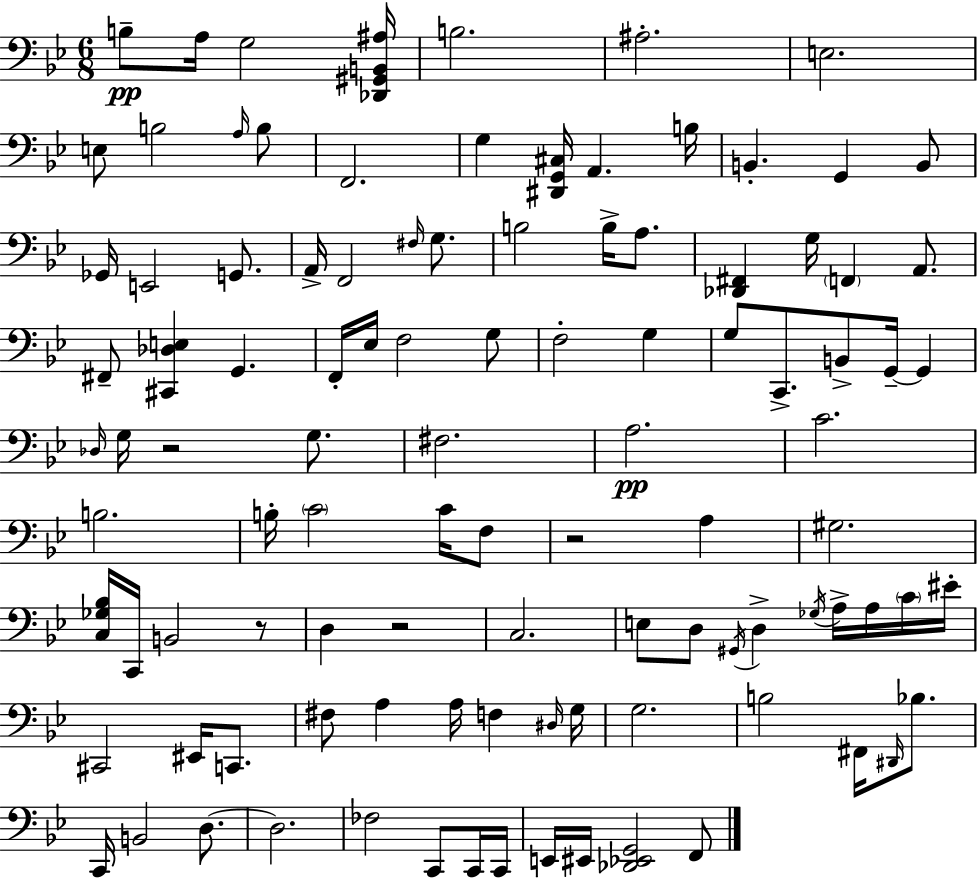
B3/e A3/s G3/h [Db2,G#2,B2,A#3]/s B3/h. A#3/h. E3/h. E3/e B3/h {A3/s} B3/e F2/h. G3/q [D#2,G2,C#3]/s A2/q. B3/s B2/q. G2/q B2/e Gb2/s E2/h G2/e. A2/s F2/h {F#3/s} G3/e. B3/h B3/s A3/e. [Db2,F#2]/q G3/s F2/q A2/e. F#2/e [C#2,Db3,E3]/q G2/q. F2/s Eb3/s F3/h G3/e F3/h G3/q G3/e C2/e. B2/e G2/s G2/q {Db3/s} G3/s R/h G3/e. F#3/h. A3/h. C4/h. B3/h. B3/s C4/h C4/s F3/e R/h A3/q G#3/h. [C3,Gb3,Bb3]/s C2/s B2/h R/e D3/q R/h C3/h. E3/e D3/e {G#2/s} D3/q {Gb3/s} A3/s A3/s C4/s E#4/s C#2/h E#2/s C2/e. F#3/e A3/q A3/s F3/q {D#3/s} G3/s G3/h. B3/h F#2/s {D#2/s} Bb3/e. C2/s B2/h D3/e. D3/h. Fb3/h C2/e C2/s C2/s E2/s E#2/s [Db2,Eb2,G2]/h F2/e